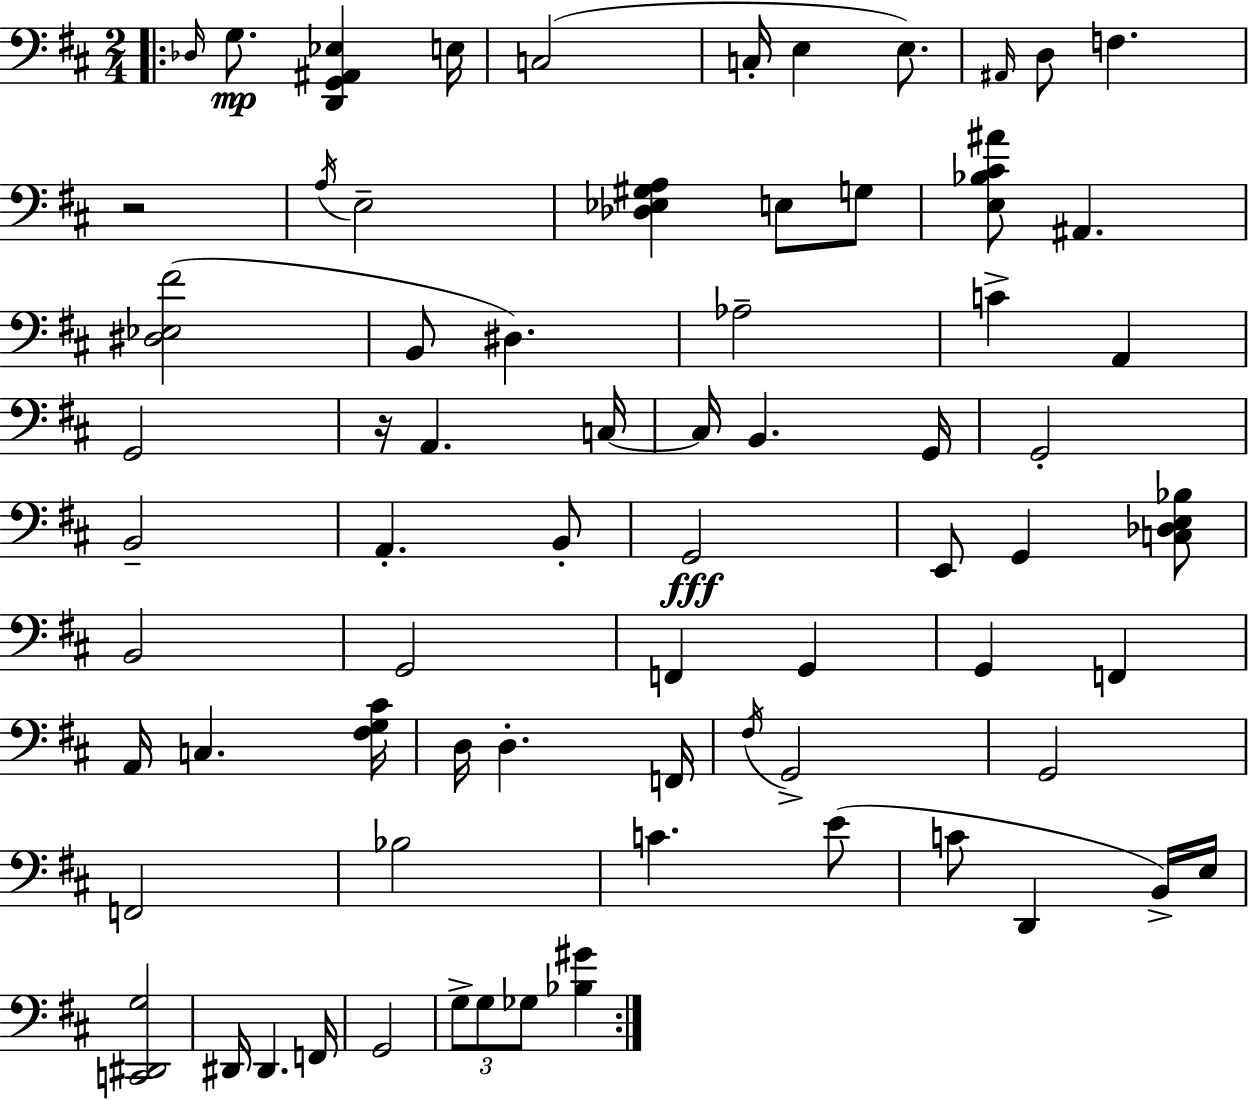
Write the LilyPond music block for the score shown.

{
  \clef bass
  \numericTimeSignature
  \time 2/4
  \key d \major
  \repeat volta 2 { \bar ".|:" \grace { des16 }\mp g8. <d, g, ais, ees>4 e16 | c2( | c16-. e4 e8.) | \grace { ais,16 } d8 f4. | \break r2 | \acciaccatura { a16 } e2-- | <des ees gis a>4 e8 g8 | <e bes cis' ais'>8 ais,4. | \break <dis ees fis'>2( | b,8 dis4.) | aes2-- | c'4-> a,4 | \break g,2 | r16 a,4. c16~ | c16 b,4. g,16 | g,2-. | \break b,2-- | a,4.-. b,8-. | g,2\fff | e,8 g,4 <c des e bes>8 | \break b,2 | g,2 | f,4 g,4 | g,4 f,4 | \break a,16 c4. <fis g cis'>16 | d16 d4.-. f,16 | \acciaccatura { fis16 } g,2-> | g,2 | \break f,2 | bes2 | c'4. e'8( | c'8 d,4 b,16->) e16 | \break <c, dis, g>2 | dis,16 dis,4. f,16 | g,2 | \tuplet 3/2 { g8-> g8 ges8 } <bes gis'>4 | \break }
}